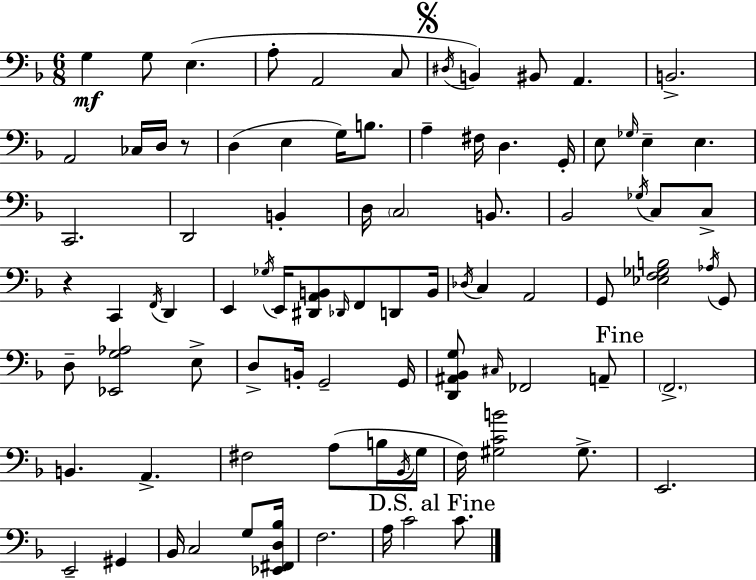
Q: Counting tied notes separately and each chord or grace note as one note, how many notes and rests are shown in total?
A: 89